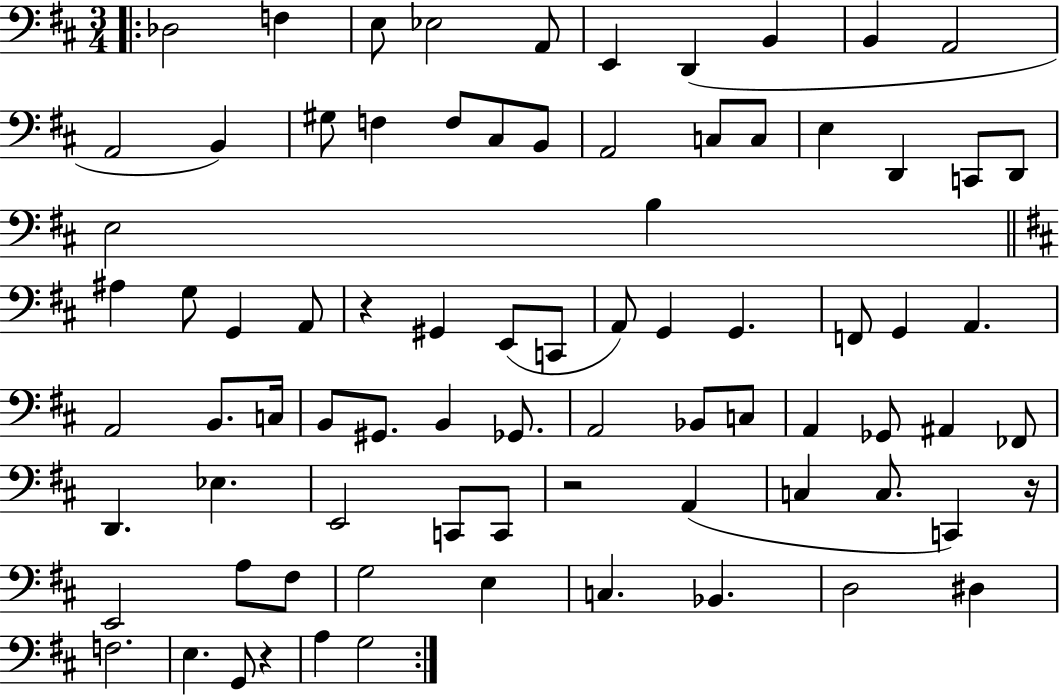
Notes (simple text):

Db3/h F3/q E3/e Eb3/h A2/e E2/q D2/q B2/q B2/q A2/h A2/h B2/q G#3/e F3/q F3/e C#3/e B2/e A2/h C3/e C3/e E3/q D2/q C2/e D2/e E3/h B3/q A#3/q G3/e G2/q A2/e R/q G#2/q E2/e C2/e A2/e G2/q G2/q. F2/e G2/q A2/q. A2/h B2/e. C3/s B2/e G#2/e. B2/q Gb2/e. A2/h Bb2/e C3/e A2/q Gb2/e A#2/q Fb2/e D2/q. Eb3/q. E2/h C2/e C2/e R/h A2/q C3/q C3/e. C2/q R/s E2/h A3/e F#3/e G3/h E3/q C3/q. Bb2/q. D3/h D#3/q F3/h. E3/q. G2/e R/q A3/q G3/h